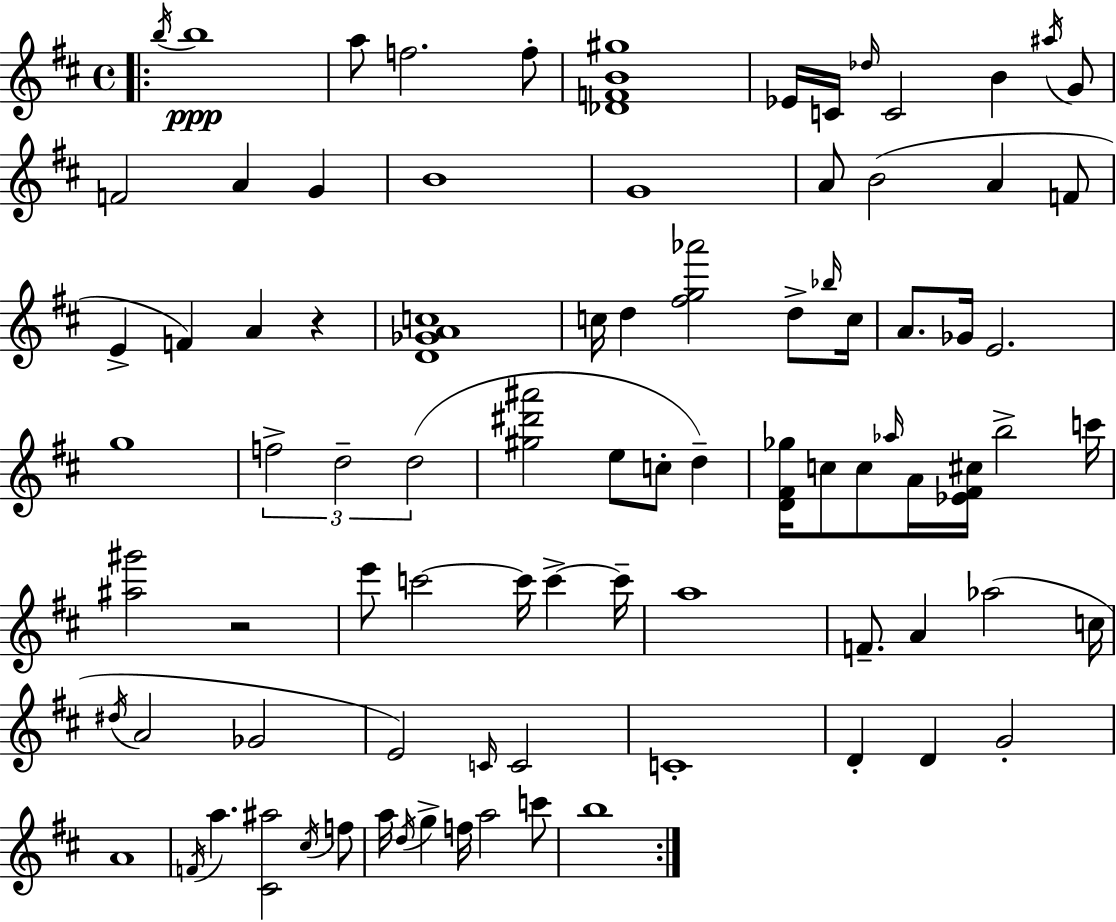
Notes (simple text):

{B5/s} B5/w A5/e F5/h. F5/e [Db4,F4,B4,G#5]/w Eb4/s C4/s {Db5/s} C4/h B4/q {A#5/s} G4/e F4/h A4/q G4/q B4/w G4/w A4/e B4/h A4/q F4/e E4/q F4/q A4/q R/q [D4,Gb4,A4,C5]/w C5/s D5/q [F#5,G5,Ab6]/h D5/e {Bb5/s} C5/s A4/e. Gb4/s E4/h. G5/w 3(F5/h D5/h D5/h) [G#5,D#6,A#6]/h E5/e C5/e D5/q [D4,F#4,Gb5]/s C5/e C5/e {Ab5/s} A4/s [Eb4,F#4,C#5]/s B5/h C6/s [A#5,G#6]/h R/h E6/e C6/h C6/s C6/q C6/s A5/w F4/e. A4/q Ab5/h C5/s {D#5/s} A4/h Gb4/h E4/h {C4/s} C4/h C4/w D4/q D4/q G4/h A4/w {F4/s} A5/q. [C#4,A#5]/h {C#5/s} F5/e A5/s {D5/s} G5/q F5/s A5/h C6/e B5/w